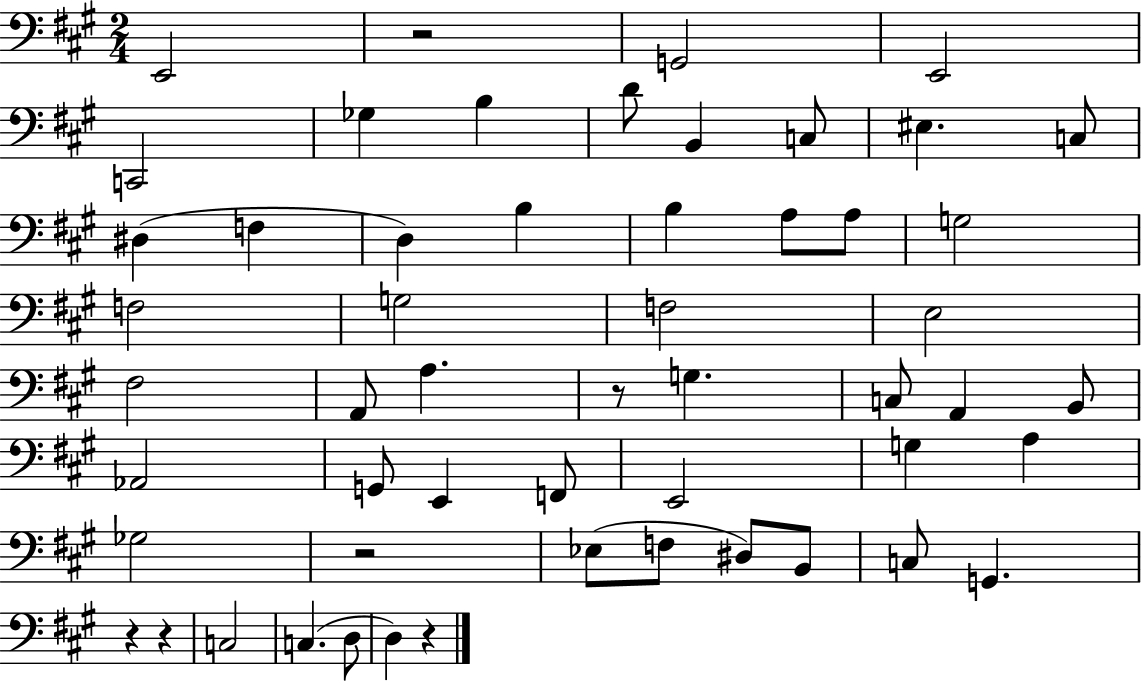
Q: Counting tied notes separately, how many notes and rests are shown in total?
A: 54